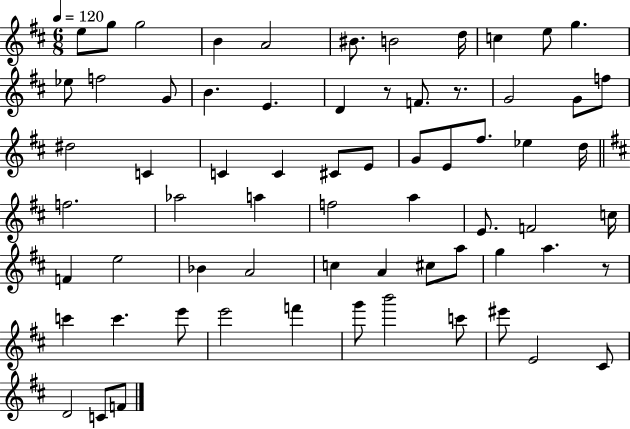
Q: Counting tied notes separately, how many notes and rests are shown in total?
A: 67